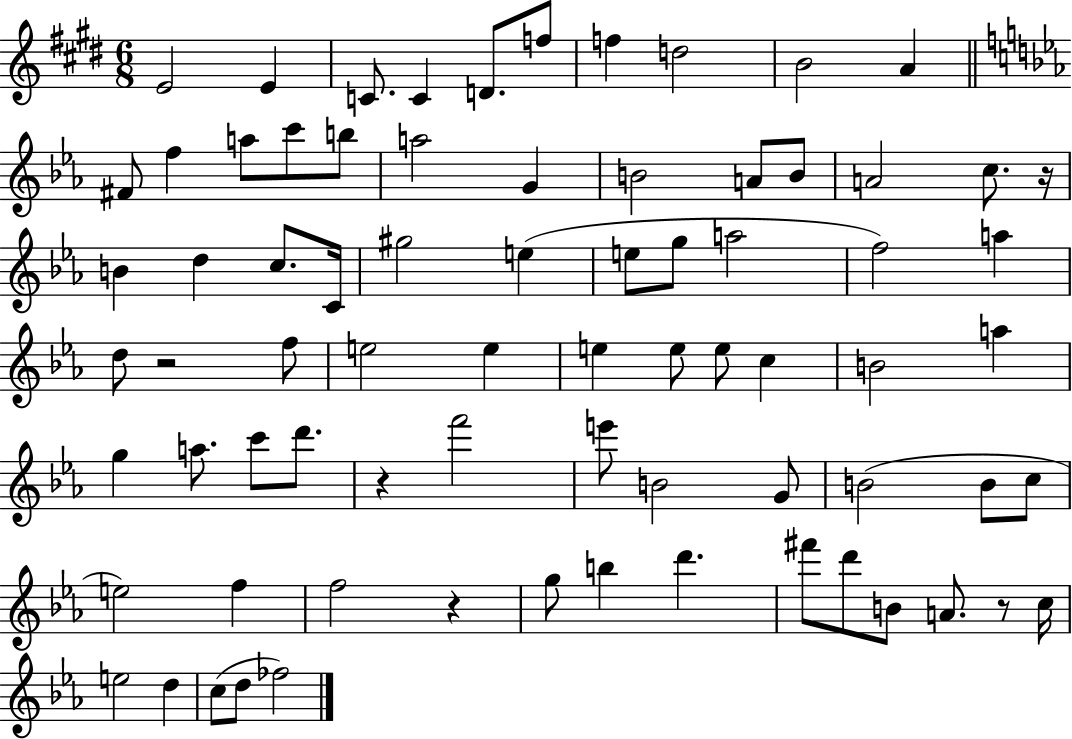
X:1
T:
M:6/8
L:1/8
K:E
E4 E2 | =C3/2 =C2 =D3/2 =f | =f2 =d4 | B4 A2 ||
K:Eb
^F =f2 =a c' =b | =a4 G2 | =B4 =A =B | =A4 c3/2 z/2 |
=B2 d2 c3/2 C/2 | ^g4 (=e2 | =e g =a4 | f4) =a2 |
d z4 f | =e4 =e2 | =e2 =e =e c2 | =B4 =a2 |
g2 =a3/2 c' d'3/2 | z2 f'4 | =e' =B4 G | (=B4 =B c |
=e4) f2 | f4 z2 | g =b2 d'3 | ^f' d' =B =A3/2 z c/2 |
=e4 d2 | (c d _f4) |]